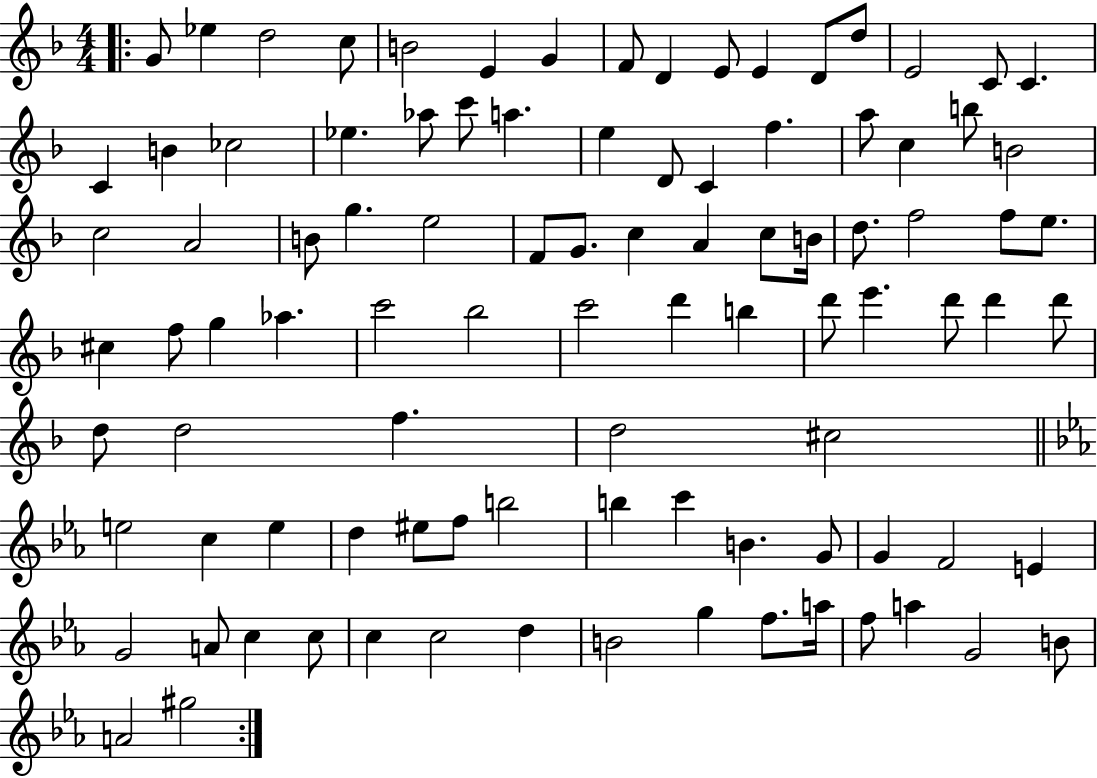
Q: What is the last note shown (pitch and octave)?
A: G#5